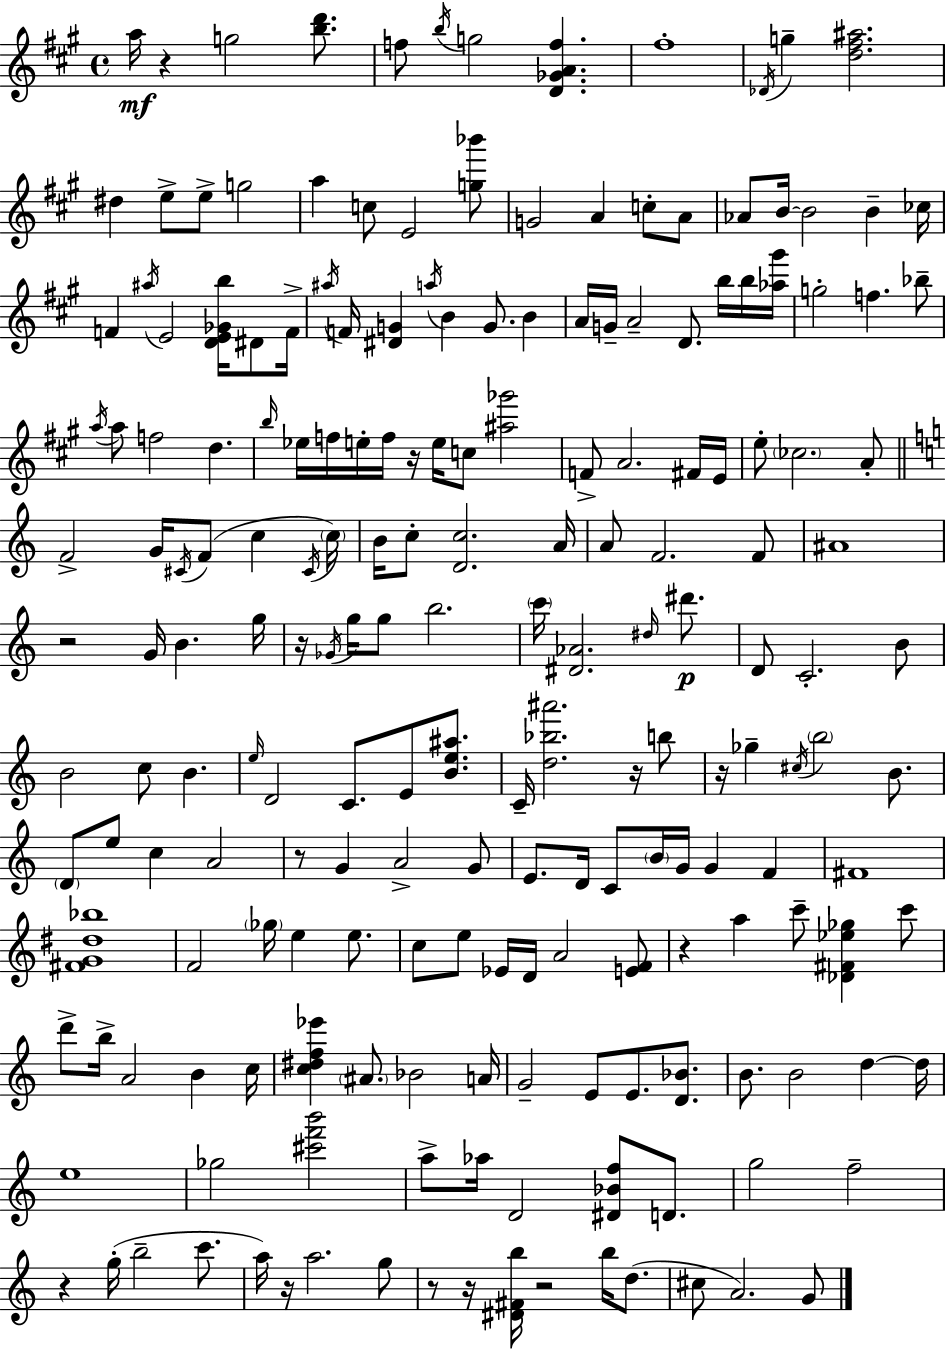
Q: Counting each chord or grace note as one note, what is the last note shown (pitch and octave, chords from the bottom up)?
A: G4